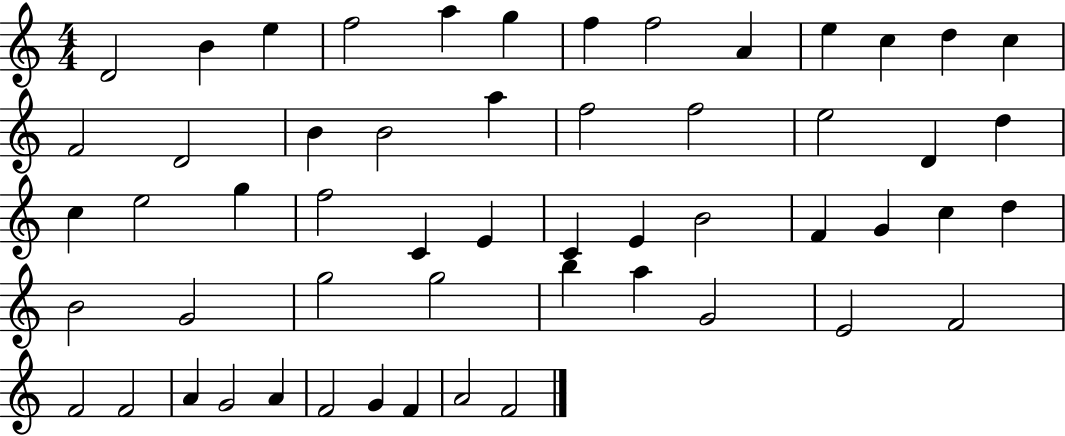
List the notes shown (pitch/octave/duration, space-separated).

D4/h B4/q E5/q F5/h A5/q G5/q F5/q F5/h A4/q E5/q C5/q D5/q C5/q F4/h D4/h B4/q B4/h A5/q F5/h F5/h E5/h D4/q D5/q C5/q E5/h G5/q F5/h C4/q E4/q C4/q E4/q B4/h F4/q G4/q C5/q D5/q B4/h G4/h G5/h G5/h B5/q A5/q G4/h E4/h F4/h F4/h F4/h A4/q G4/h A4/q F4/h G4/q F4/q A4/h F4/h